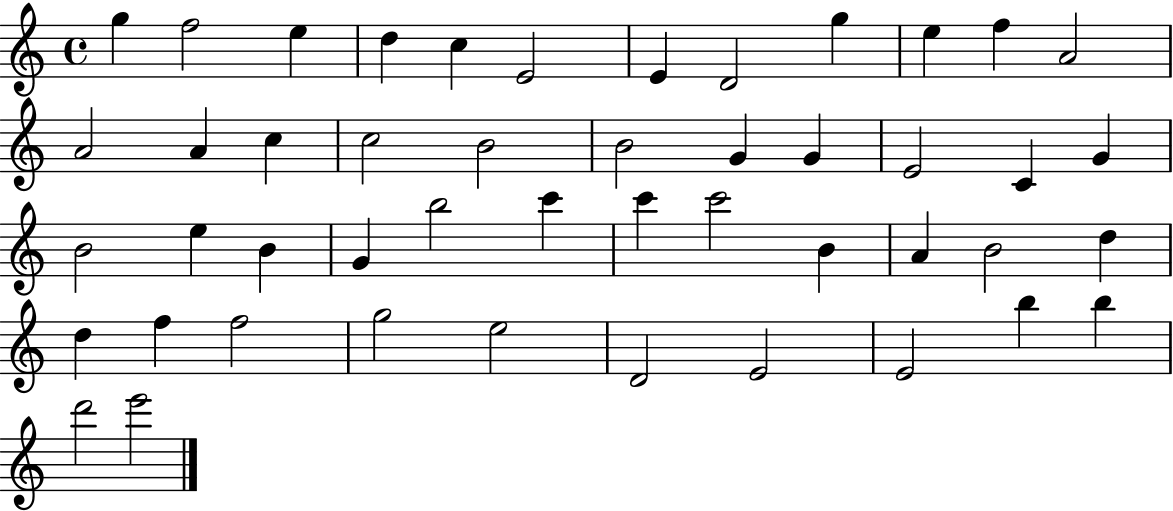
{
  \clef treble
  \time 4/4
  \defaultTimeSignature
  \key c \major
  g''4 f''2 e''4 | d''4 c''4 e'2 | e'4 d'2 g''4 | e''4 f''4 a'2 | \break a'2 a'4 c''4 | c''2 b'2 | b'2 g'4 g'4 | e'2 c'4 g'4 | \break b'2 e''4 b'4 | g'4 b''2 c'''4 | c'''4 c'''2 b'4 | a'4 b'2 d''4 | \break d''4 f''4 f''2 | g''2 e''2 | d'2 e'2 | e'2 b''4 b''4 | \break d'''2 e'''2 | \bar "|."
}